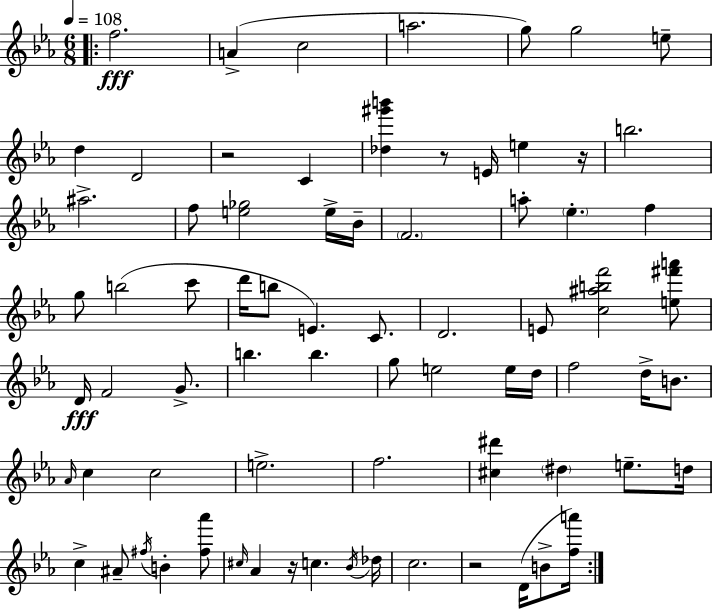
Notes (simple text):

F5/h. A4/q C5/h A5/h. G5/e G5/h E5/e D5/q D4/h R/h C4/q [Db5,G#6,B6]/q R/e E4/s E5/q R/s B5/h. A#5/h. F5/e [E5,Gb5]/h E5/s Bb4/s F4/h. A5/e Eb5/q. F5/q G5/e B5/h C6/e D6/s B5/e E4/q. C4/e. D4/h. E4/e [C5,A#5,B5,F6]/h [E5,F#6,A6]/e D4/s F4/h G4/e. B5/q. B5/q. G5/e E5/h E5/s D5/s F5/h D5/s B4/e. {Ab4/s} C5/q C5/h E5/h. F5/h. [C#5,D#6]/q D#5/q E5/e. D5/s C5/q A#4/e {F#5/s} B4/q [F#5,Ab6]/e {C#5/s} Ab4/q R/s C5/q. {Bb4/s} Db5/s C5/h. R/h D4/s B4/e [F5,A6]/s